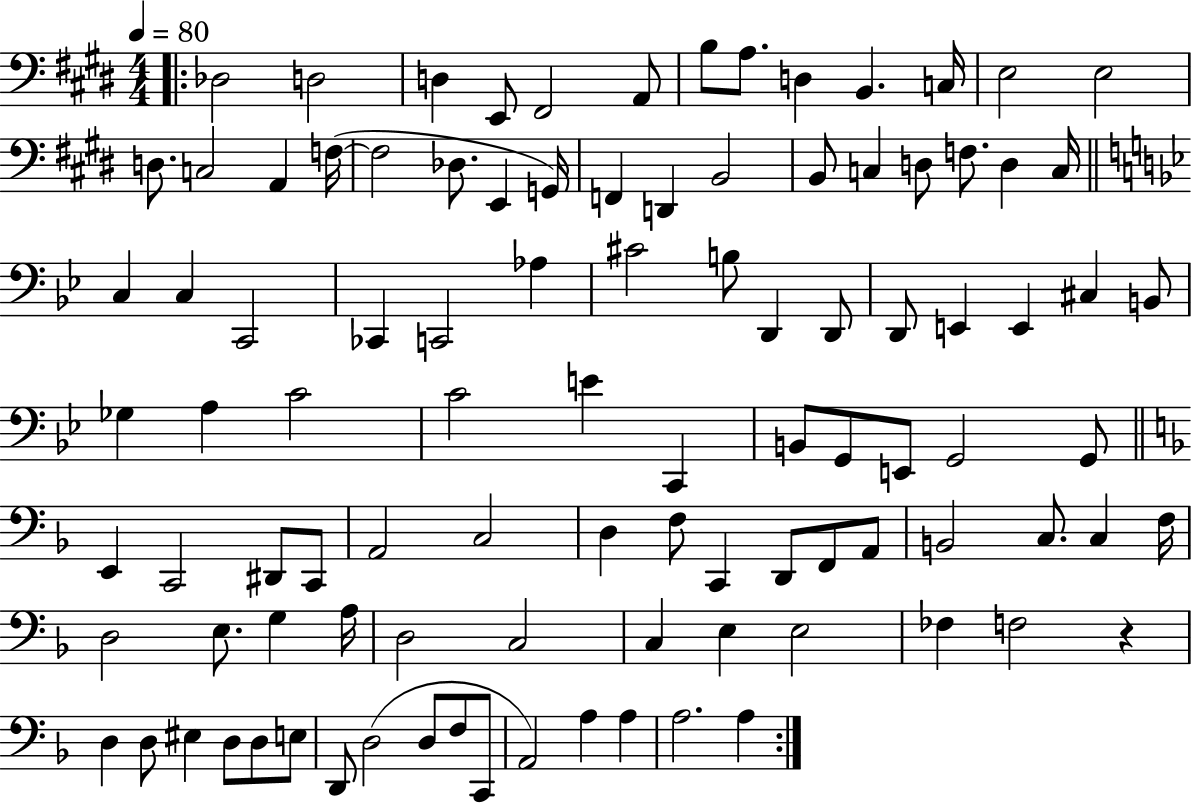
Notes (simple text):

Db3/h D3/h D3/q E2/e F#2/h A2/e B3/e A3/e. D3/q B2/q. C3/s E3/h E3/h D3/e. C3/h A2/q F3/s F3/h Db3/e. E2/q G2/s F2/q D2/q B2/h B2/e C3/q D3/e F3/e. D3/q C3/s C3/q C3/q C2/h Cb2/q C2/h Ab3/q C#4/h B3/e D2/q D2/e D2/e E2/q E2/q C#3/q B2/e Gb3/q A3/q C4/h C4/h E4/q C2/q B2/e G2/e E2/e G2/h G2/e E2/q C2/h D#2/e C2/e A2/h C3/h D3/q F3/e C2/q D2/e F2/e A2/e B2/h C3/e. C3/q F3/s D3/h E3/e. G3/q A3/s D3/h C3/h C3/q E3/q E3/h Fb3/q F3/h R/q D3/q D3/e E#3/q D3/e D3/e E3/e D2/e D3/h D3/e F3/e C2/e A2/h A3/q A3/q A3/h. A3/q